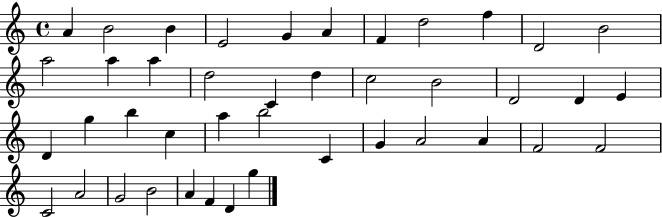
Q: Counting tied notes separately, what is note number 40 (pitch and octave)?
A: F4